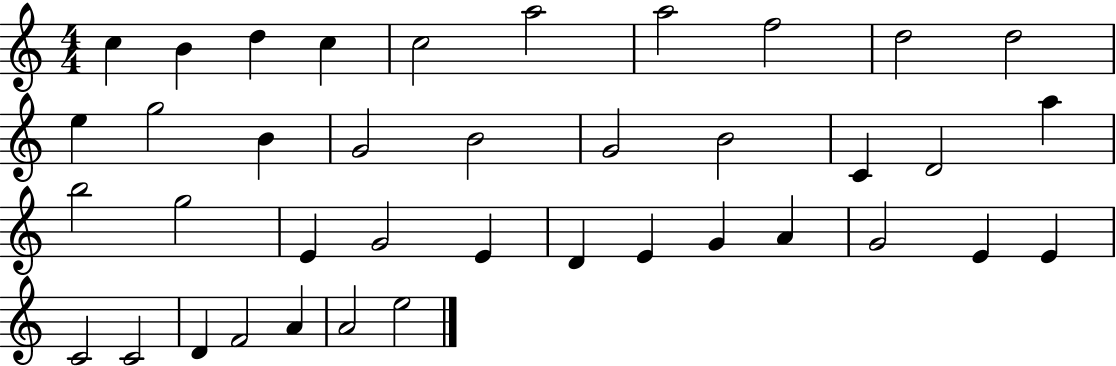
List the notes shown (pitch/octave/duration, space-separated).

C5/q B4/q D5/q C5/q C5/h A5/h A5/h F5/h D5/h D5/h E5/q G5/h B4/q G4/h B4/h G4/h B4/h C4/q D4/h A5/q B5/h G5/h E4/q G4/h E4/q D4/q E4/q G4/q A4/q G4/h E4/q E4/q C4/h C4/h D4/q F4/h A4/q A4/h E5/h